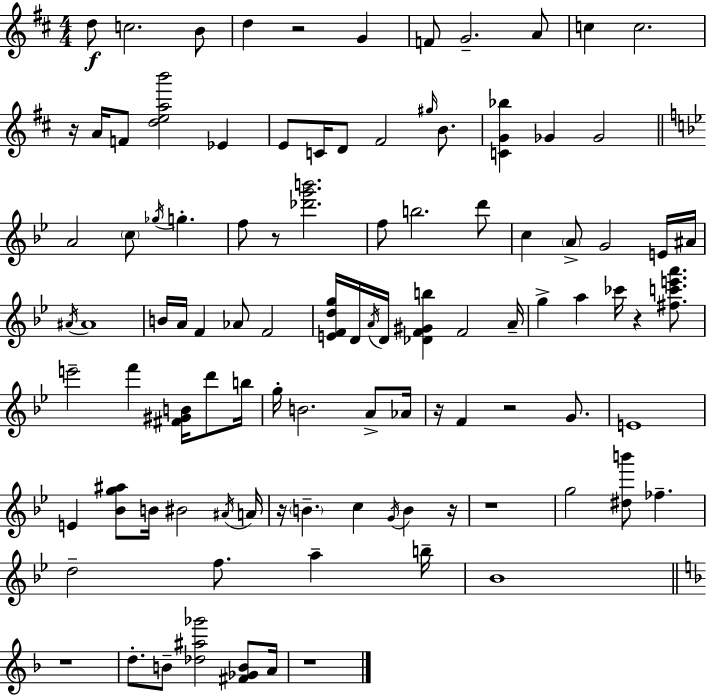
{
  \clef treble
  \numericTimeSignature
  \time 4/4
  \key d \major
  d''8\f c''2. b'8 | d''4 r2 g'4 | f'8 g'2.-- a'8 | c''4 c''2. | \break r16 a'16 f'8 <d'' e'' a'' b'''>2 ees'4 | e'8 c'16 d'8 fis'2 \grace { gis''16 } b'8. | <c' g' bes''>4 ges'4 ges'2 | \bar "||" \break \key bes \major a'2 \parenthesize c''8 \acciaccatura { ges''16 } g''4.-. | f''8 r8 <des''' g''' b'''>2. | f''8 b''2. d'''8 | c''4 \parenthesize a'8-> g'2 e'16 ais'16 | \break \acciaccatura { ais'16 } ais'1 | b'16 a'16 f'4 aes'8 f'2 | <e' f' d'' g''>16 d'16 \acciaccatura { a'16 } d'16 <des' f' gis' b''>4 f'2 a'16-- | g''4-> a''4 ces'''16 r4 <fis'' c''' e''' a'''>8. | \break e'''2-- f'''4 <fis' gis' b'>16 d'''8 b''16 | g''16-. b'2. a'8-> aes'16 | r16 f'4 r2 g'8. | e'1 | \break e'4 <bes' g'' ais''>8 b'16 bis'2 \acciaccatura { ais'16 } a'16 | r16 \parenthesize b'4.-- c''4 \acciaccatura { g'16 } b'4 r16 | r1 | g''2 <dis'' b'''>8 fes''4.-- | \break d''2-- f''8. a''4-- b''16-- | bes'1 | \bar "||" \break \key d \minor r1 | d''8.-. b'8-- <des'' ais'' ges'''>2 <fis' ges' b'>8 a'16 | r1 | \bar "|."
}